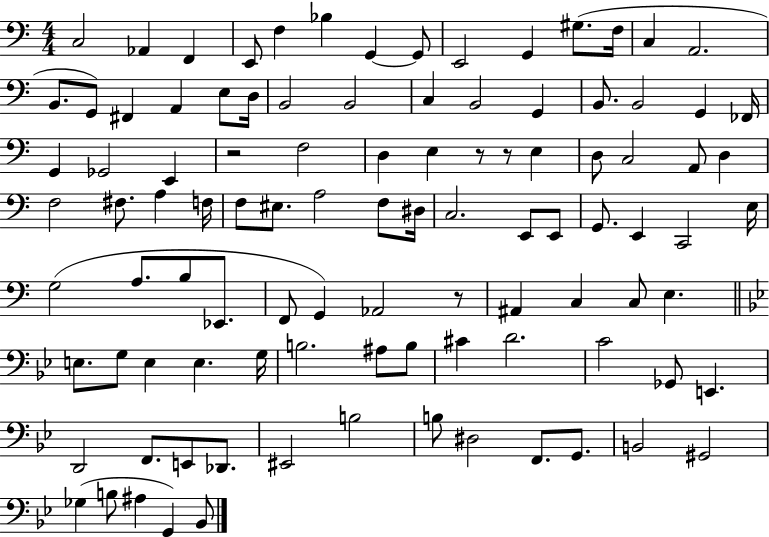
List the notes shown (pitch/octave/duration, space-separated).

C3/h Ab2/q F2/q E2/e F3/q Bb3/q G2/q G2/e E2/h G2/q G#3/e. F3/s C3/q A2/h. B2/e. G2/e F#2/q A2/q E3/e D3/s B2/h B2/h C3/q B2/h G2/q B2/e. B2/h G2/q Fb2/s G2/q Gb2/h E2/q R/h F3/h D3/q E3/q R/e R/e E3/q D3/e C3/h A2/e D3/q F3/h F#3/e. A3/q F3/s F3/e E#3/e. A3/h F3/e D#3/s C3/h. E2/e E2/e G2/e. E2/q C2/h E3/s G3/h A3/e. B3/e Eb2/e. F2/e G2/q Ab2/h R/e A#2/q C3/q C3/e E3/q. E3/e. G3/e E3/q E3/q. G3/s B3/h. A#3/e B3/e C#4/q D4/h. C4/h Gb2/e E2/q. D2/h F2/e. E2/e Db2/e. E#2/h B3/h B3/e D#3/h F2/e. G2/e. B2/h G#2/h Gb3/q B3/e A#3/q G2/q Bb2/e